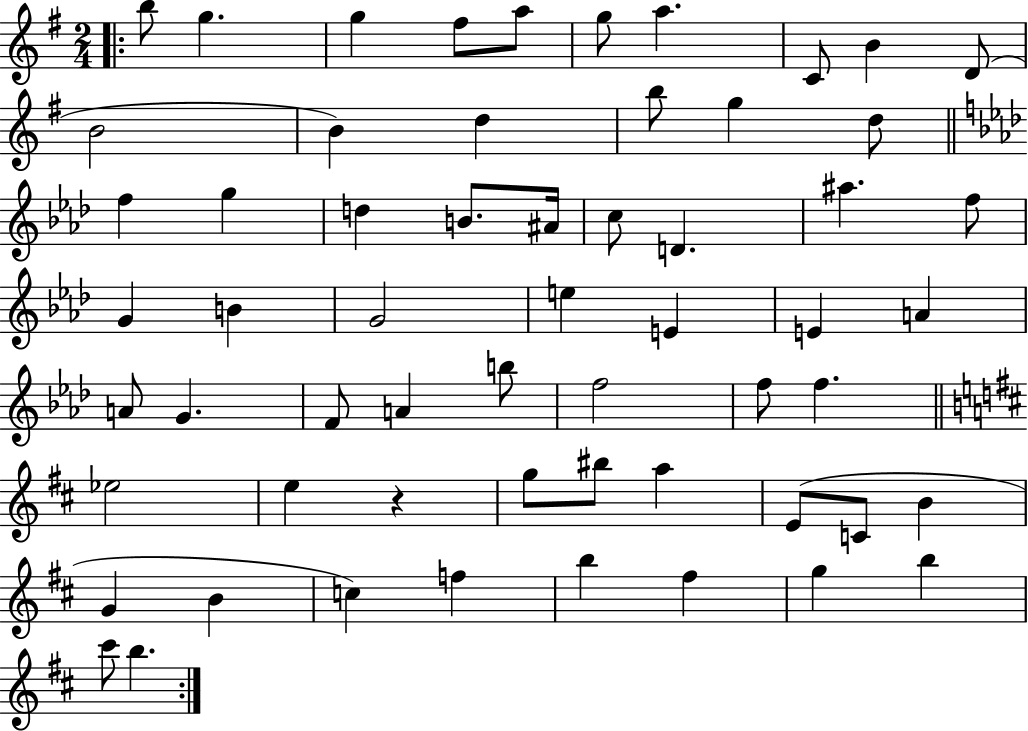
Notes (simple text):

B5/e G5/q. G5/q F#5/e A5/e G5/e A5/q. C4/e B4/q D4/e B4/h B4/q D5/q B5/e G5/q D5/e F5/q G5/q D5/q B4/e. A#4/s C5/e D4/q. A#5/q. F5/e G4/q B4/q G4/h E5/q E4/q E4/q A4/q A4/e G4/q. F4/e A4/q B5/e F5/h F5/e F5/q. Eb5/h E5/q R/q G5/e B#5/e A5/q E4/e C4/e B4/q G4/q B4/q C5/q F5/q B5/q F#5/q G5/q B5/q C#6/e B5/q.